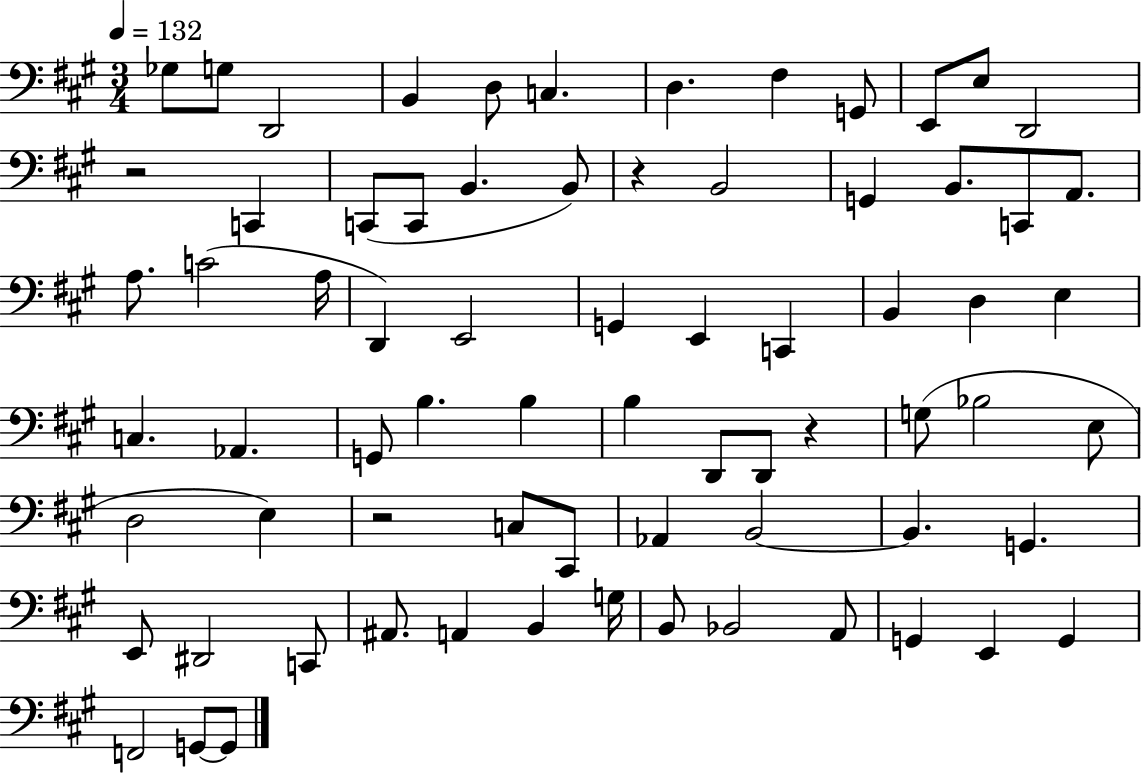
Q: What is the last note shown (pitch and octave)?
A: G2